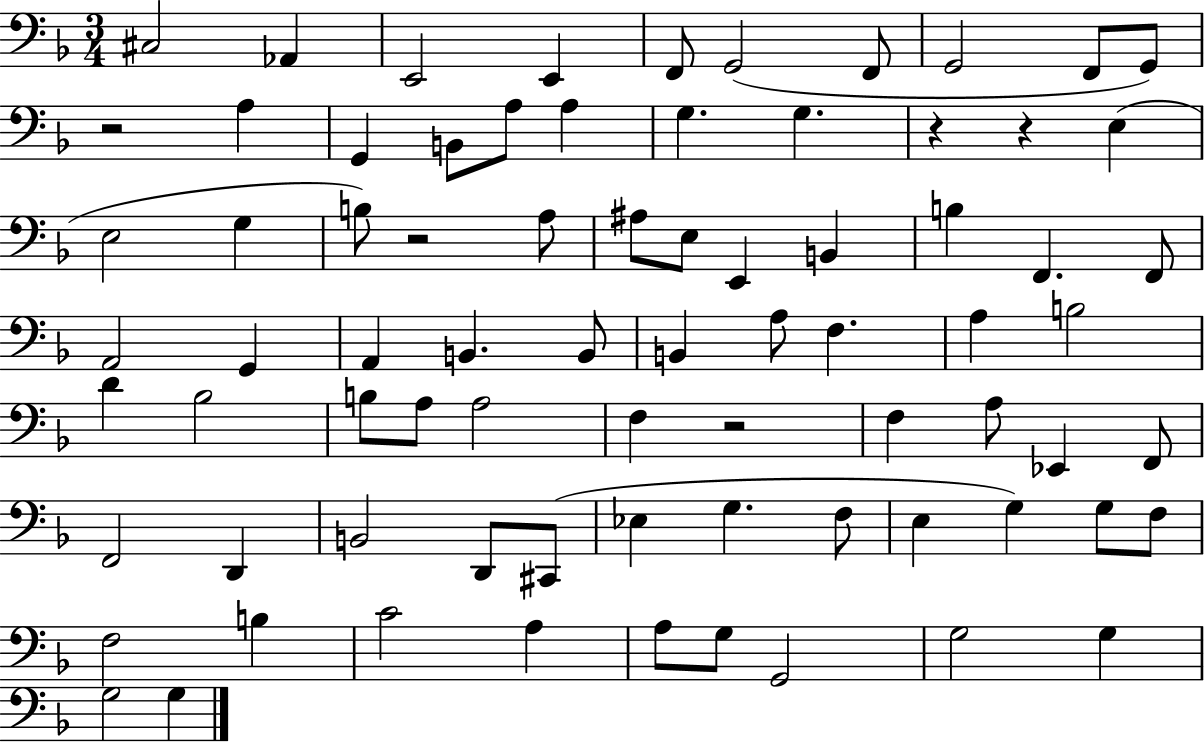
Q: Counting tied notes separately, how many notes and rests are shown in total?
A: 77